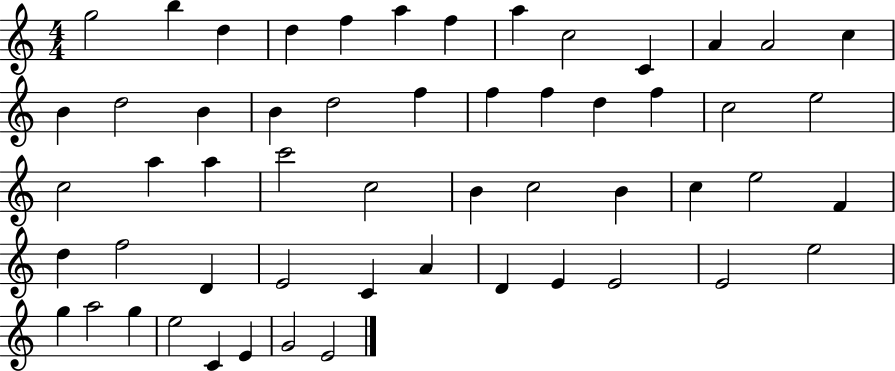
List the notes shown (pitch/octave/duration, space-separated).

G5/h B5/q D5/q D5/q F5/q A5/q F5/q A5/q C5/h C4/q A4/q A4/h C5/q B4/q D5/h B4/q B4/q D5/h F5/q F5/q F5/q D5/q F5/q C5/h E5/h C5/h A5/q A5/q C6/h C5/h B4/q C5/h B4/q C5/q E5/h F4/q D5/q F5/h D4/q E4/h C4/q A4/q D4/q E4/q E4/h E4/h E5/h G5/q A5/h G5/q E5/h C4/q E4/q G4/h E4/h